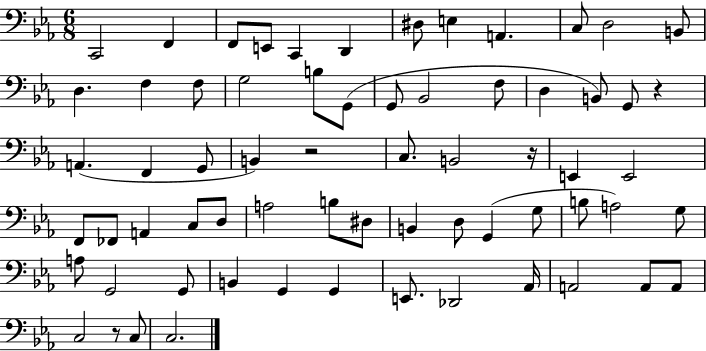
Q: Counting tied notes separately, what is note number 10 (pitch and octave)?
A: C3